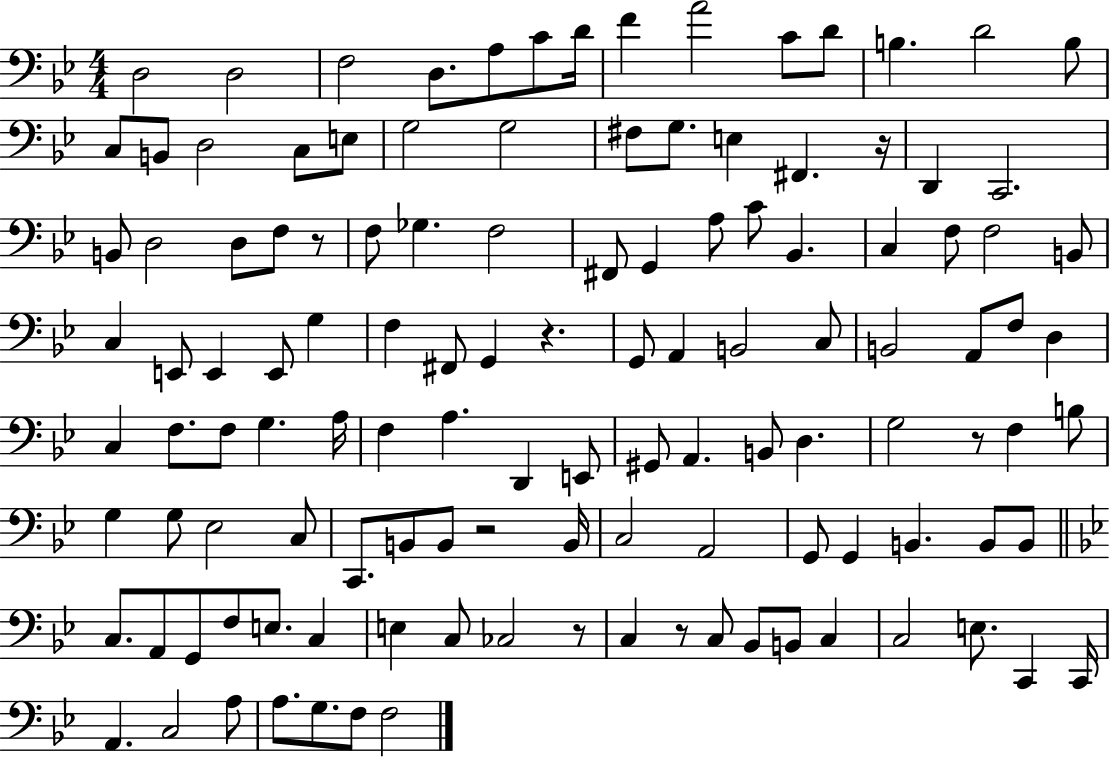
{
  \clef bass
  \numericTimeSignature
  \time 4/4
  \key bes \major
  d2 d2 | f2 d8. a8 c'8 d'16 | f'4 a'2 c'8 d'8 | b4. d'2 b8 | \break c8 b,8 d2 c8 e8 | g2 g2 | fis8 g8. e4 fis,4. r16 | d,4 c,2. | \break b,8 d2 d8 f8 r8 | f8 ges4. f2 | fis,8 g,4 a8 c'8 bes,4. | c4 f8 f2 b,8 | \break c4 e,8 e,4 e,8 g4 | f4 fis,8 g,4 r4. | g,8 a,4 b,2 c8 | b,2 a,8 f8 d4 | \break c4 f8. f8 g4. a16 | f4 a4. d,4 e,8 | gis,8 a,4. b,8 d4. | g2 r8 f4 b8 | \break g4 g8 ees2 c8 | c,8. b,8 b,8 r2 b,16 | c2 a,2 | g,8 g,4 b,4. b,8 b,8 | \break \bar "||" \break \key bes \major c8. a,8 g,8 f8 e8. c4 | e4 c8 ces2 r8 | c4 r8 c8 bes,8 b,8 c4 | c2 e8. c,4 c,16 | \break a,4. c2 a8 | a8. g8. f8 f2 | \bar "|."
}